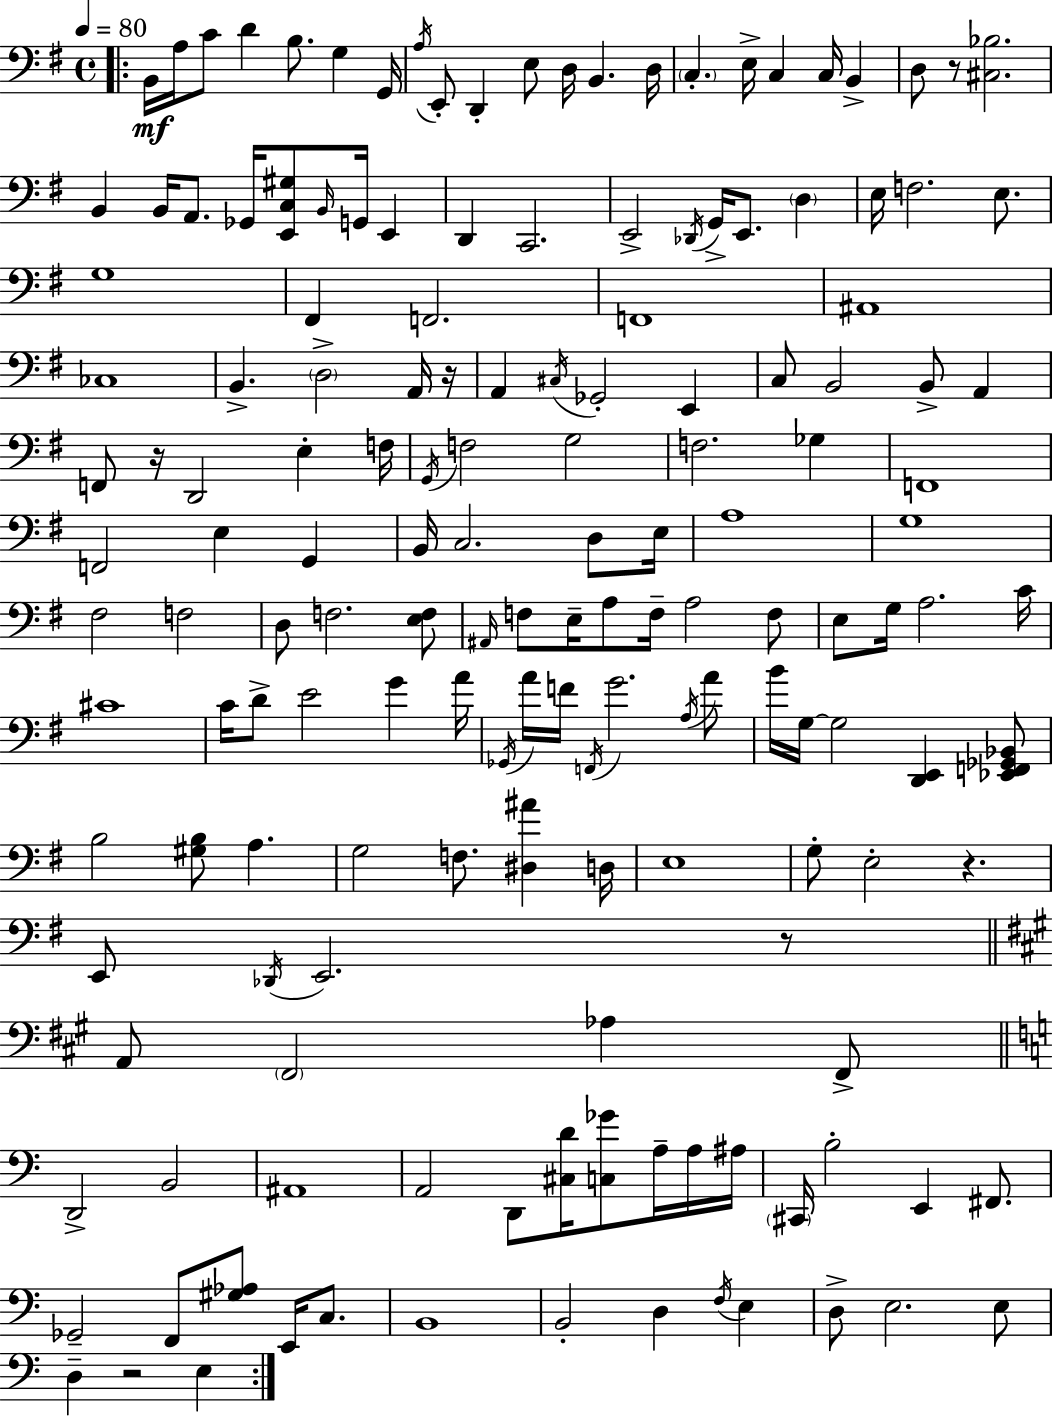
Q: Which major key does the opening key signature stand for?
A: G major